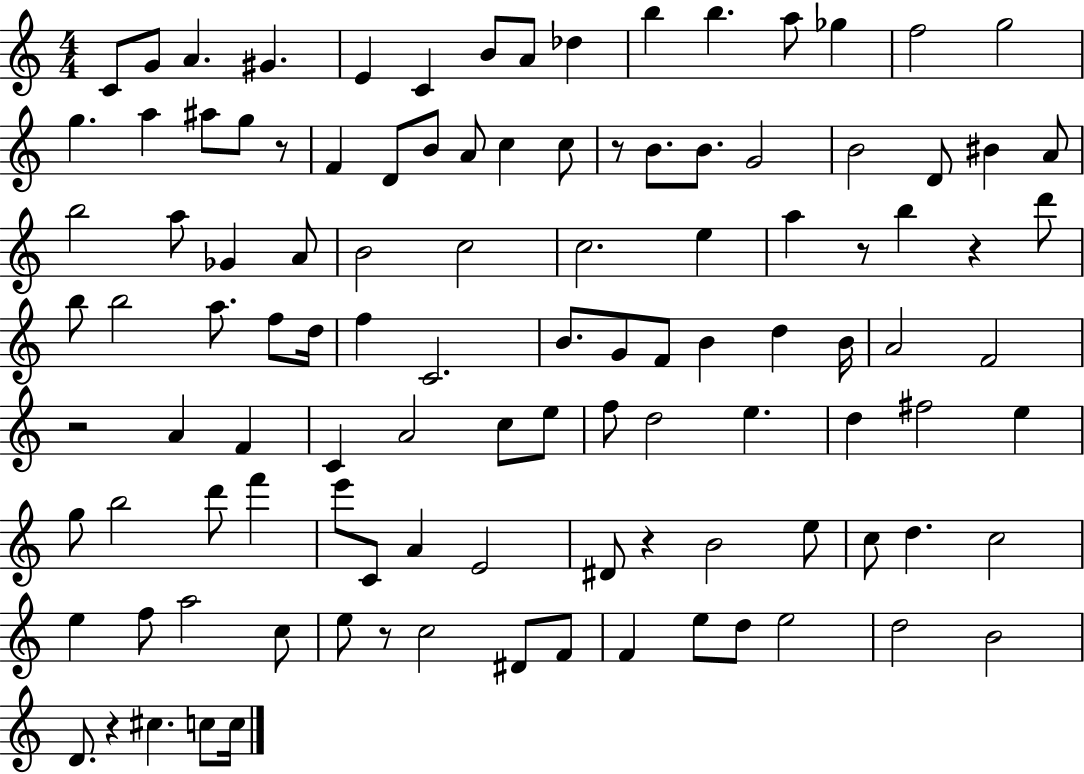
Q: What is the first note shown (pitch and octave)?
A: C4